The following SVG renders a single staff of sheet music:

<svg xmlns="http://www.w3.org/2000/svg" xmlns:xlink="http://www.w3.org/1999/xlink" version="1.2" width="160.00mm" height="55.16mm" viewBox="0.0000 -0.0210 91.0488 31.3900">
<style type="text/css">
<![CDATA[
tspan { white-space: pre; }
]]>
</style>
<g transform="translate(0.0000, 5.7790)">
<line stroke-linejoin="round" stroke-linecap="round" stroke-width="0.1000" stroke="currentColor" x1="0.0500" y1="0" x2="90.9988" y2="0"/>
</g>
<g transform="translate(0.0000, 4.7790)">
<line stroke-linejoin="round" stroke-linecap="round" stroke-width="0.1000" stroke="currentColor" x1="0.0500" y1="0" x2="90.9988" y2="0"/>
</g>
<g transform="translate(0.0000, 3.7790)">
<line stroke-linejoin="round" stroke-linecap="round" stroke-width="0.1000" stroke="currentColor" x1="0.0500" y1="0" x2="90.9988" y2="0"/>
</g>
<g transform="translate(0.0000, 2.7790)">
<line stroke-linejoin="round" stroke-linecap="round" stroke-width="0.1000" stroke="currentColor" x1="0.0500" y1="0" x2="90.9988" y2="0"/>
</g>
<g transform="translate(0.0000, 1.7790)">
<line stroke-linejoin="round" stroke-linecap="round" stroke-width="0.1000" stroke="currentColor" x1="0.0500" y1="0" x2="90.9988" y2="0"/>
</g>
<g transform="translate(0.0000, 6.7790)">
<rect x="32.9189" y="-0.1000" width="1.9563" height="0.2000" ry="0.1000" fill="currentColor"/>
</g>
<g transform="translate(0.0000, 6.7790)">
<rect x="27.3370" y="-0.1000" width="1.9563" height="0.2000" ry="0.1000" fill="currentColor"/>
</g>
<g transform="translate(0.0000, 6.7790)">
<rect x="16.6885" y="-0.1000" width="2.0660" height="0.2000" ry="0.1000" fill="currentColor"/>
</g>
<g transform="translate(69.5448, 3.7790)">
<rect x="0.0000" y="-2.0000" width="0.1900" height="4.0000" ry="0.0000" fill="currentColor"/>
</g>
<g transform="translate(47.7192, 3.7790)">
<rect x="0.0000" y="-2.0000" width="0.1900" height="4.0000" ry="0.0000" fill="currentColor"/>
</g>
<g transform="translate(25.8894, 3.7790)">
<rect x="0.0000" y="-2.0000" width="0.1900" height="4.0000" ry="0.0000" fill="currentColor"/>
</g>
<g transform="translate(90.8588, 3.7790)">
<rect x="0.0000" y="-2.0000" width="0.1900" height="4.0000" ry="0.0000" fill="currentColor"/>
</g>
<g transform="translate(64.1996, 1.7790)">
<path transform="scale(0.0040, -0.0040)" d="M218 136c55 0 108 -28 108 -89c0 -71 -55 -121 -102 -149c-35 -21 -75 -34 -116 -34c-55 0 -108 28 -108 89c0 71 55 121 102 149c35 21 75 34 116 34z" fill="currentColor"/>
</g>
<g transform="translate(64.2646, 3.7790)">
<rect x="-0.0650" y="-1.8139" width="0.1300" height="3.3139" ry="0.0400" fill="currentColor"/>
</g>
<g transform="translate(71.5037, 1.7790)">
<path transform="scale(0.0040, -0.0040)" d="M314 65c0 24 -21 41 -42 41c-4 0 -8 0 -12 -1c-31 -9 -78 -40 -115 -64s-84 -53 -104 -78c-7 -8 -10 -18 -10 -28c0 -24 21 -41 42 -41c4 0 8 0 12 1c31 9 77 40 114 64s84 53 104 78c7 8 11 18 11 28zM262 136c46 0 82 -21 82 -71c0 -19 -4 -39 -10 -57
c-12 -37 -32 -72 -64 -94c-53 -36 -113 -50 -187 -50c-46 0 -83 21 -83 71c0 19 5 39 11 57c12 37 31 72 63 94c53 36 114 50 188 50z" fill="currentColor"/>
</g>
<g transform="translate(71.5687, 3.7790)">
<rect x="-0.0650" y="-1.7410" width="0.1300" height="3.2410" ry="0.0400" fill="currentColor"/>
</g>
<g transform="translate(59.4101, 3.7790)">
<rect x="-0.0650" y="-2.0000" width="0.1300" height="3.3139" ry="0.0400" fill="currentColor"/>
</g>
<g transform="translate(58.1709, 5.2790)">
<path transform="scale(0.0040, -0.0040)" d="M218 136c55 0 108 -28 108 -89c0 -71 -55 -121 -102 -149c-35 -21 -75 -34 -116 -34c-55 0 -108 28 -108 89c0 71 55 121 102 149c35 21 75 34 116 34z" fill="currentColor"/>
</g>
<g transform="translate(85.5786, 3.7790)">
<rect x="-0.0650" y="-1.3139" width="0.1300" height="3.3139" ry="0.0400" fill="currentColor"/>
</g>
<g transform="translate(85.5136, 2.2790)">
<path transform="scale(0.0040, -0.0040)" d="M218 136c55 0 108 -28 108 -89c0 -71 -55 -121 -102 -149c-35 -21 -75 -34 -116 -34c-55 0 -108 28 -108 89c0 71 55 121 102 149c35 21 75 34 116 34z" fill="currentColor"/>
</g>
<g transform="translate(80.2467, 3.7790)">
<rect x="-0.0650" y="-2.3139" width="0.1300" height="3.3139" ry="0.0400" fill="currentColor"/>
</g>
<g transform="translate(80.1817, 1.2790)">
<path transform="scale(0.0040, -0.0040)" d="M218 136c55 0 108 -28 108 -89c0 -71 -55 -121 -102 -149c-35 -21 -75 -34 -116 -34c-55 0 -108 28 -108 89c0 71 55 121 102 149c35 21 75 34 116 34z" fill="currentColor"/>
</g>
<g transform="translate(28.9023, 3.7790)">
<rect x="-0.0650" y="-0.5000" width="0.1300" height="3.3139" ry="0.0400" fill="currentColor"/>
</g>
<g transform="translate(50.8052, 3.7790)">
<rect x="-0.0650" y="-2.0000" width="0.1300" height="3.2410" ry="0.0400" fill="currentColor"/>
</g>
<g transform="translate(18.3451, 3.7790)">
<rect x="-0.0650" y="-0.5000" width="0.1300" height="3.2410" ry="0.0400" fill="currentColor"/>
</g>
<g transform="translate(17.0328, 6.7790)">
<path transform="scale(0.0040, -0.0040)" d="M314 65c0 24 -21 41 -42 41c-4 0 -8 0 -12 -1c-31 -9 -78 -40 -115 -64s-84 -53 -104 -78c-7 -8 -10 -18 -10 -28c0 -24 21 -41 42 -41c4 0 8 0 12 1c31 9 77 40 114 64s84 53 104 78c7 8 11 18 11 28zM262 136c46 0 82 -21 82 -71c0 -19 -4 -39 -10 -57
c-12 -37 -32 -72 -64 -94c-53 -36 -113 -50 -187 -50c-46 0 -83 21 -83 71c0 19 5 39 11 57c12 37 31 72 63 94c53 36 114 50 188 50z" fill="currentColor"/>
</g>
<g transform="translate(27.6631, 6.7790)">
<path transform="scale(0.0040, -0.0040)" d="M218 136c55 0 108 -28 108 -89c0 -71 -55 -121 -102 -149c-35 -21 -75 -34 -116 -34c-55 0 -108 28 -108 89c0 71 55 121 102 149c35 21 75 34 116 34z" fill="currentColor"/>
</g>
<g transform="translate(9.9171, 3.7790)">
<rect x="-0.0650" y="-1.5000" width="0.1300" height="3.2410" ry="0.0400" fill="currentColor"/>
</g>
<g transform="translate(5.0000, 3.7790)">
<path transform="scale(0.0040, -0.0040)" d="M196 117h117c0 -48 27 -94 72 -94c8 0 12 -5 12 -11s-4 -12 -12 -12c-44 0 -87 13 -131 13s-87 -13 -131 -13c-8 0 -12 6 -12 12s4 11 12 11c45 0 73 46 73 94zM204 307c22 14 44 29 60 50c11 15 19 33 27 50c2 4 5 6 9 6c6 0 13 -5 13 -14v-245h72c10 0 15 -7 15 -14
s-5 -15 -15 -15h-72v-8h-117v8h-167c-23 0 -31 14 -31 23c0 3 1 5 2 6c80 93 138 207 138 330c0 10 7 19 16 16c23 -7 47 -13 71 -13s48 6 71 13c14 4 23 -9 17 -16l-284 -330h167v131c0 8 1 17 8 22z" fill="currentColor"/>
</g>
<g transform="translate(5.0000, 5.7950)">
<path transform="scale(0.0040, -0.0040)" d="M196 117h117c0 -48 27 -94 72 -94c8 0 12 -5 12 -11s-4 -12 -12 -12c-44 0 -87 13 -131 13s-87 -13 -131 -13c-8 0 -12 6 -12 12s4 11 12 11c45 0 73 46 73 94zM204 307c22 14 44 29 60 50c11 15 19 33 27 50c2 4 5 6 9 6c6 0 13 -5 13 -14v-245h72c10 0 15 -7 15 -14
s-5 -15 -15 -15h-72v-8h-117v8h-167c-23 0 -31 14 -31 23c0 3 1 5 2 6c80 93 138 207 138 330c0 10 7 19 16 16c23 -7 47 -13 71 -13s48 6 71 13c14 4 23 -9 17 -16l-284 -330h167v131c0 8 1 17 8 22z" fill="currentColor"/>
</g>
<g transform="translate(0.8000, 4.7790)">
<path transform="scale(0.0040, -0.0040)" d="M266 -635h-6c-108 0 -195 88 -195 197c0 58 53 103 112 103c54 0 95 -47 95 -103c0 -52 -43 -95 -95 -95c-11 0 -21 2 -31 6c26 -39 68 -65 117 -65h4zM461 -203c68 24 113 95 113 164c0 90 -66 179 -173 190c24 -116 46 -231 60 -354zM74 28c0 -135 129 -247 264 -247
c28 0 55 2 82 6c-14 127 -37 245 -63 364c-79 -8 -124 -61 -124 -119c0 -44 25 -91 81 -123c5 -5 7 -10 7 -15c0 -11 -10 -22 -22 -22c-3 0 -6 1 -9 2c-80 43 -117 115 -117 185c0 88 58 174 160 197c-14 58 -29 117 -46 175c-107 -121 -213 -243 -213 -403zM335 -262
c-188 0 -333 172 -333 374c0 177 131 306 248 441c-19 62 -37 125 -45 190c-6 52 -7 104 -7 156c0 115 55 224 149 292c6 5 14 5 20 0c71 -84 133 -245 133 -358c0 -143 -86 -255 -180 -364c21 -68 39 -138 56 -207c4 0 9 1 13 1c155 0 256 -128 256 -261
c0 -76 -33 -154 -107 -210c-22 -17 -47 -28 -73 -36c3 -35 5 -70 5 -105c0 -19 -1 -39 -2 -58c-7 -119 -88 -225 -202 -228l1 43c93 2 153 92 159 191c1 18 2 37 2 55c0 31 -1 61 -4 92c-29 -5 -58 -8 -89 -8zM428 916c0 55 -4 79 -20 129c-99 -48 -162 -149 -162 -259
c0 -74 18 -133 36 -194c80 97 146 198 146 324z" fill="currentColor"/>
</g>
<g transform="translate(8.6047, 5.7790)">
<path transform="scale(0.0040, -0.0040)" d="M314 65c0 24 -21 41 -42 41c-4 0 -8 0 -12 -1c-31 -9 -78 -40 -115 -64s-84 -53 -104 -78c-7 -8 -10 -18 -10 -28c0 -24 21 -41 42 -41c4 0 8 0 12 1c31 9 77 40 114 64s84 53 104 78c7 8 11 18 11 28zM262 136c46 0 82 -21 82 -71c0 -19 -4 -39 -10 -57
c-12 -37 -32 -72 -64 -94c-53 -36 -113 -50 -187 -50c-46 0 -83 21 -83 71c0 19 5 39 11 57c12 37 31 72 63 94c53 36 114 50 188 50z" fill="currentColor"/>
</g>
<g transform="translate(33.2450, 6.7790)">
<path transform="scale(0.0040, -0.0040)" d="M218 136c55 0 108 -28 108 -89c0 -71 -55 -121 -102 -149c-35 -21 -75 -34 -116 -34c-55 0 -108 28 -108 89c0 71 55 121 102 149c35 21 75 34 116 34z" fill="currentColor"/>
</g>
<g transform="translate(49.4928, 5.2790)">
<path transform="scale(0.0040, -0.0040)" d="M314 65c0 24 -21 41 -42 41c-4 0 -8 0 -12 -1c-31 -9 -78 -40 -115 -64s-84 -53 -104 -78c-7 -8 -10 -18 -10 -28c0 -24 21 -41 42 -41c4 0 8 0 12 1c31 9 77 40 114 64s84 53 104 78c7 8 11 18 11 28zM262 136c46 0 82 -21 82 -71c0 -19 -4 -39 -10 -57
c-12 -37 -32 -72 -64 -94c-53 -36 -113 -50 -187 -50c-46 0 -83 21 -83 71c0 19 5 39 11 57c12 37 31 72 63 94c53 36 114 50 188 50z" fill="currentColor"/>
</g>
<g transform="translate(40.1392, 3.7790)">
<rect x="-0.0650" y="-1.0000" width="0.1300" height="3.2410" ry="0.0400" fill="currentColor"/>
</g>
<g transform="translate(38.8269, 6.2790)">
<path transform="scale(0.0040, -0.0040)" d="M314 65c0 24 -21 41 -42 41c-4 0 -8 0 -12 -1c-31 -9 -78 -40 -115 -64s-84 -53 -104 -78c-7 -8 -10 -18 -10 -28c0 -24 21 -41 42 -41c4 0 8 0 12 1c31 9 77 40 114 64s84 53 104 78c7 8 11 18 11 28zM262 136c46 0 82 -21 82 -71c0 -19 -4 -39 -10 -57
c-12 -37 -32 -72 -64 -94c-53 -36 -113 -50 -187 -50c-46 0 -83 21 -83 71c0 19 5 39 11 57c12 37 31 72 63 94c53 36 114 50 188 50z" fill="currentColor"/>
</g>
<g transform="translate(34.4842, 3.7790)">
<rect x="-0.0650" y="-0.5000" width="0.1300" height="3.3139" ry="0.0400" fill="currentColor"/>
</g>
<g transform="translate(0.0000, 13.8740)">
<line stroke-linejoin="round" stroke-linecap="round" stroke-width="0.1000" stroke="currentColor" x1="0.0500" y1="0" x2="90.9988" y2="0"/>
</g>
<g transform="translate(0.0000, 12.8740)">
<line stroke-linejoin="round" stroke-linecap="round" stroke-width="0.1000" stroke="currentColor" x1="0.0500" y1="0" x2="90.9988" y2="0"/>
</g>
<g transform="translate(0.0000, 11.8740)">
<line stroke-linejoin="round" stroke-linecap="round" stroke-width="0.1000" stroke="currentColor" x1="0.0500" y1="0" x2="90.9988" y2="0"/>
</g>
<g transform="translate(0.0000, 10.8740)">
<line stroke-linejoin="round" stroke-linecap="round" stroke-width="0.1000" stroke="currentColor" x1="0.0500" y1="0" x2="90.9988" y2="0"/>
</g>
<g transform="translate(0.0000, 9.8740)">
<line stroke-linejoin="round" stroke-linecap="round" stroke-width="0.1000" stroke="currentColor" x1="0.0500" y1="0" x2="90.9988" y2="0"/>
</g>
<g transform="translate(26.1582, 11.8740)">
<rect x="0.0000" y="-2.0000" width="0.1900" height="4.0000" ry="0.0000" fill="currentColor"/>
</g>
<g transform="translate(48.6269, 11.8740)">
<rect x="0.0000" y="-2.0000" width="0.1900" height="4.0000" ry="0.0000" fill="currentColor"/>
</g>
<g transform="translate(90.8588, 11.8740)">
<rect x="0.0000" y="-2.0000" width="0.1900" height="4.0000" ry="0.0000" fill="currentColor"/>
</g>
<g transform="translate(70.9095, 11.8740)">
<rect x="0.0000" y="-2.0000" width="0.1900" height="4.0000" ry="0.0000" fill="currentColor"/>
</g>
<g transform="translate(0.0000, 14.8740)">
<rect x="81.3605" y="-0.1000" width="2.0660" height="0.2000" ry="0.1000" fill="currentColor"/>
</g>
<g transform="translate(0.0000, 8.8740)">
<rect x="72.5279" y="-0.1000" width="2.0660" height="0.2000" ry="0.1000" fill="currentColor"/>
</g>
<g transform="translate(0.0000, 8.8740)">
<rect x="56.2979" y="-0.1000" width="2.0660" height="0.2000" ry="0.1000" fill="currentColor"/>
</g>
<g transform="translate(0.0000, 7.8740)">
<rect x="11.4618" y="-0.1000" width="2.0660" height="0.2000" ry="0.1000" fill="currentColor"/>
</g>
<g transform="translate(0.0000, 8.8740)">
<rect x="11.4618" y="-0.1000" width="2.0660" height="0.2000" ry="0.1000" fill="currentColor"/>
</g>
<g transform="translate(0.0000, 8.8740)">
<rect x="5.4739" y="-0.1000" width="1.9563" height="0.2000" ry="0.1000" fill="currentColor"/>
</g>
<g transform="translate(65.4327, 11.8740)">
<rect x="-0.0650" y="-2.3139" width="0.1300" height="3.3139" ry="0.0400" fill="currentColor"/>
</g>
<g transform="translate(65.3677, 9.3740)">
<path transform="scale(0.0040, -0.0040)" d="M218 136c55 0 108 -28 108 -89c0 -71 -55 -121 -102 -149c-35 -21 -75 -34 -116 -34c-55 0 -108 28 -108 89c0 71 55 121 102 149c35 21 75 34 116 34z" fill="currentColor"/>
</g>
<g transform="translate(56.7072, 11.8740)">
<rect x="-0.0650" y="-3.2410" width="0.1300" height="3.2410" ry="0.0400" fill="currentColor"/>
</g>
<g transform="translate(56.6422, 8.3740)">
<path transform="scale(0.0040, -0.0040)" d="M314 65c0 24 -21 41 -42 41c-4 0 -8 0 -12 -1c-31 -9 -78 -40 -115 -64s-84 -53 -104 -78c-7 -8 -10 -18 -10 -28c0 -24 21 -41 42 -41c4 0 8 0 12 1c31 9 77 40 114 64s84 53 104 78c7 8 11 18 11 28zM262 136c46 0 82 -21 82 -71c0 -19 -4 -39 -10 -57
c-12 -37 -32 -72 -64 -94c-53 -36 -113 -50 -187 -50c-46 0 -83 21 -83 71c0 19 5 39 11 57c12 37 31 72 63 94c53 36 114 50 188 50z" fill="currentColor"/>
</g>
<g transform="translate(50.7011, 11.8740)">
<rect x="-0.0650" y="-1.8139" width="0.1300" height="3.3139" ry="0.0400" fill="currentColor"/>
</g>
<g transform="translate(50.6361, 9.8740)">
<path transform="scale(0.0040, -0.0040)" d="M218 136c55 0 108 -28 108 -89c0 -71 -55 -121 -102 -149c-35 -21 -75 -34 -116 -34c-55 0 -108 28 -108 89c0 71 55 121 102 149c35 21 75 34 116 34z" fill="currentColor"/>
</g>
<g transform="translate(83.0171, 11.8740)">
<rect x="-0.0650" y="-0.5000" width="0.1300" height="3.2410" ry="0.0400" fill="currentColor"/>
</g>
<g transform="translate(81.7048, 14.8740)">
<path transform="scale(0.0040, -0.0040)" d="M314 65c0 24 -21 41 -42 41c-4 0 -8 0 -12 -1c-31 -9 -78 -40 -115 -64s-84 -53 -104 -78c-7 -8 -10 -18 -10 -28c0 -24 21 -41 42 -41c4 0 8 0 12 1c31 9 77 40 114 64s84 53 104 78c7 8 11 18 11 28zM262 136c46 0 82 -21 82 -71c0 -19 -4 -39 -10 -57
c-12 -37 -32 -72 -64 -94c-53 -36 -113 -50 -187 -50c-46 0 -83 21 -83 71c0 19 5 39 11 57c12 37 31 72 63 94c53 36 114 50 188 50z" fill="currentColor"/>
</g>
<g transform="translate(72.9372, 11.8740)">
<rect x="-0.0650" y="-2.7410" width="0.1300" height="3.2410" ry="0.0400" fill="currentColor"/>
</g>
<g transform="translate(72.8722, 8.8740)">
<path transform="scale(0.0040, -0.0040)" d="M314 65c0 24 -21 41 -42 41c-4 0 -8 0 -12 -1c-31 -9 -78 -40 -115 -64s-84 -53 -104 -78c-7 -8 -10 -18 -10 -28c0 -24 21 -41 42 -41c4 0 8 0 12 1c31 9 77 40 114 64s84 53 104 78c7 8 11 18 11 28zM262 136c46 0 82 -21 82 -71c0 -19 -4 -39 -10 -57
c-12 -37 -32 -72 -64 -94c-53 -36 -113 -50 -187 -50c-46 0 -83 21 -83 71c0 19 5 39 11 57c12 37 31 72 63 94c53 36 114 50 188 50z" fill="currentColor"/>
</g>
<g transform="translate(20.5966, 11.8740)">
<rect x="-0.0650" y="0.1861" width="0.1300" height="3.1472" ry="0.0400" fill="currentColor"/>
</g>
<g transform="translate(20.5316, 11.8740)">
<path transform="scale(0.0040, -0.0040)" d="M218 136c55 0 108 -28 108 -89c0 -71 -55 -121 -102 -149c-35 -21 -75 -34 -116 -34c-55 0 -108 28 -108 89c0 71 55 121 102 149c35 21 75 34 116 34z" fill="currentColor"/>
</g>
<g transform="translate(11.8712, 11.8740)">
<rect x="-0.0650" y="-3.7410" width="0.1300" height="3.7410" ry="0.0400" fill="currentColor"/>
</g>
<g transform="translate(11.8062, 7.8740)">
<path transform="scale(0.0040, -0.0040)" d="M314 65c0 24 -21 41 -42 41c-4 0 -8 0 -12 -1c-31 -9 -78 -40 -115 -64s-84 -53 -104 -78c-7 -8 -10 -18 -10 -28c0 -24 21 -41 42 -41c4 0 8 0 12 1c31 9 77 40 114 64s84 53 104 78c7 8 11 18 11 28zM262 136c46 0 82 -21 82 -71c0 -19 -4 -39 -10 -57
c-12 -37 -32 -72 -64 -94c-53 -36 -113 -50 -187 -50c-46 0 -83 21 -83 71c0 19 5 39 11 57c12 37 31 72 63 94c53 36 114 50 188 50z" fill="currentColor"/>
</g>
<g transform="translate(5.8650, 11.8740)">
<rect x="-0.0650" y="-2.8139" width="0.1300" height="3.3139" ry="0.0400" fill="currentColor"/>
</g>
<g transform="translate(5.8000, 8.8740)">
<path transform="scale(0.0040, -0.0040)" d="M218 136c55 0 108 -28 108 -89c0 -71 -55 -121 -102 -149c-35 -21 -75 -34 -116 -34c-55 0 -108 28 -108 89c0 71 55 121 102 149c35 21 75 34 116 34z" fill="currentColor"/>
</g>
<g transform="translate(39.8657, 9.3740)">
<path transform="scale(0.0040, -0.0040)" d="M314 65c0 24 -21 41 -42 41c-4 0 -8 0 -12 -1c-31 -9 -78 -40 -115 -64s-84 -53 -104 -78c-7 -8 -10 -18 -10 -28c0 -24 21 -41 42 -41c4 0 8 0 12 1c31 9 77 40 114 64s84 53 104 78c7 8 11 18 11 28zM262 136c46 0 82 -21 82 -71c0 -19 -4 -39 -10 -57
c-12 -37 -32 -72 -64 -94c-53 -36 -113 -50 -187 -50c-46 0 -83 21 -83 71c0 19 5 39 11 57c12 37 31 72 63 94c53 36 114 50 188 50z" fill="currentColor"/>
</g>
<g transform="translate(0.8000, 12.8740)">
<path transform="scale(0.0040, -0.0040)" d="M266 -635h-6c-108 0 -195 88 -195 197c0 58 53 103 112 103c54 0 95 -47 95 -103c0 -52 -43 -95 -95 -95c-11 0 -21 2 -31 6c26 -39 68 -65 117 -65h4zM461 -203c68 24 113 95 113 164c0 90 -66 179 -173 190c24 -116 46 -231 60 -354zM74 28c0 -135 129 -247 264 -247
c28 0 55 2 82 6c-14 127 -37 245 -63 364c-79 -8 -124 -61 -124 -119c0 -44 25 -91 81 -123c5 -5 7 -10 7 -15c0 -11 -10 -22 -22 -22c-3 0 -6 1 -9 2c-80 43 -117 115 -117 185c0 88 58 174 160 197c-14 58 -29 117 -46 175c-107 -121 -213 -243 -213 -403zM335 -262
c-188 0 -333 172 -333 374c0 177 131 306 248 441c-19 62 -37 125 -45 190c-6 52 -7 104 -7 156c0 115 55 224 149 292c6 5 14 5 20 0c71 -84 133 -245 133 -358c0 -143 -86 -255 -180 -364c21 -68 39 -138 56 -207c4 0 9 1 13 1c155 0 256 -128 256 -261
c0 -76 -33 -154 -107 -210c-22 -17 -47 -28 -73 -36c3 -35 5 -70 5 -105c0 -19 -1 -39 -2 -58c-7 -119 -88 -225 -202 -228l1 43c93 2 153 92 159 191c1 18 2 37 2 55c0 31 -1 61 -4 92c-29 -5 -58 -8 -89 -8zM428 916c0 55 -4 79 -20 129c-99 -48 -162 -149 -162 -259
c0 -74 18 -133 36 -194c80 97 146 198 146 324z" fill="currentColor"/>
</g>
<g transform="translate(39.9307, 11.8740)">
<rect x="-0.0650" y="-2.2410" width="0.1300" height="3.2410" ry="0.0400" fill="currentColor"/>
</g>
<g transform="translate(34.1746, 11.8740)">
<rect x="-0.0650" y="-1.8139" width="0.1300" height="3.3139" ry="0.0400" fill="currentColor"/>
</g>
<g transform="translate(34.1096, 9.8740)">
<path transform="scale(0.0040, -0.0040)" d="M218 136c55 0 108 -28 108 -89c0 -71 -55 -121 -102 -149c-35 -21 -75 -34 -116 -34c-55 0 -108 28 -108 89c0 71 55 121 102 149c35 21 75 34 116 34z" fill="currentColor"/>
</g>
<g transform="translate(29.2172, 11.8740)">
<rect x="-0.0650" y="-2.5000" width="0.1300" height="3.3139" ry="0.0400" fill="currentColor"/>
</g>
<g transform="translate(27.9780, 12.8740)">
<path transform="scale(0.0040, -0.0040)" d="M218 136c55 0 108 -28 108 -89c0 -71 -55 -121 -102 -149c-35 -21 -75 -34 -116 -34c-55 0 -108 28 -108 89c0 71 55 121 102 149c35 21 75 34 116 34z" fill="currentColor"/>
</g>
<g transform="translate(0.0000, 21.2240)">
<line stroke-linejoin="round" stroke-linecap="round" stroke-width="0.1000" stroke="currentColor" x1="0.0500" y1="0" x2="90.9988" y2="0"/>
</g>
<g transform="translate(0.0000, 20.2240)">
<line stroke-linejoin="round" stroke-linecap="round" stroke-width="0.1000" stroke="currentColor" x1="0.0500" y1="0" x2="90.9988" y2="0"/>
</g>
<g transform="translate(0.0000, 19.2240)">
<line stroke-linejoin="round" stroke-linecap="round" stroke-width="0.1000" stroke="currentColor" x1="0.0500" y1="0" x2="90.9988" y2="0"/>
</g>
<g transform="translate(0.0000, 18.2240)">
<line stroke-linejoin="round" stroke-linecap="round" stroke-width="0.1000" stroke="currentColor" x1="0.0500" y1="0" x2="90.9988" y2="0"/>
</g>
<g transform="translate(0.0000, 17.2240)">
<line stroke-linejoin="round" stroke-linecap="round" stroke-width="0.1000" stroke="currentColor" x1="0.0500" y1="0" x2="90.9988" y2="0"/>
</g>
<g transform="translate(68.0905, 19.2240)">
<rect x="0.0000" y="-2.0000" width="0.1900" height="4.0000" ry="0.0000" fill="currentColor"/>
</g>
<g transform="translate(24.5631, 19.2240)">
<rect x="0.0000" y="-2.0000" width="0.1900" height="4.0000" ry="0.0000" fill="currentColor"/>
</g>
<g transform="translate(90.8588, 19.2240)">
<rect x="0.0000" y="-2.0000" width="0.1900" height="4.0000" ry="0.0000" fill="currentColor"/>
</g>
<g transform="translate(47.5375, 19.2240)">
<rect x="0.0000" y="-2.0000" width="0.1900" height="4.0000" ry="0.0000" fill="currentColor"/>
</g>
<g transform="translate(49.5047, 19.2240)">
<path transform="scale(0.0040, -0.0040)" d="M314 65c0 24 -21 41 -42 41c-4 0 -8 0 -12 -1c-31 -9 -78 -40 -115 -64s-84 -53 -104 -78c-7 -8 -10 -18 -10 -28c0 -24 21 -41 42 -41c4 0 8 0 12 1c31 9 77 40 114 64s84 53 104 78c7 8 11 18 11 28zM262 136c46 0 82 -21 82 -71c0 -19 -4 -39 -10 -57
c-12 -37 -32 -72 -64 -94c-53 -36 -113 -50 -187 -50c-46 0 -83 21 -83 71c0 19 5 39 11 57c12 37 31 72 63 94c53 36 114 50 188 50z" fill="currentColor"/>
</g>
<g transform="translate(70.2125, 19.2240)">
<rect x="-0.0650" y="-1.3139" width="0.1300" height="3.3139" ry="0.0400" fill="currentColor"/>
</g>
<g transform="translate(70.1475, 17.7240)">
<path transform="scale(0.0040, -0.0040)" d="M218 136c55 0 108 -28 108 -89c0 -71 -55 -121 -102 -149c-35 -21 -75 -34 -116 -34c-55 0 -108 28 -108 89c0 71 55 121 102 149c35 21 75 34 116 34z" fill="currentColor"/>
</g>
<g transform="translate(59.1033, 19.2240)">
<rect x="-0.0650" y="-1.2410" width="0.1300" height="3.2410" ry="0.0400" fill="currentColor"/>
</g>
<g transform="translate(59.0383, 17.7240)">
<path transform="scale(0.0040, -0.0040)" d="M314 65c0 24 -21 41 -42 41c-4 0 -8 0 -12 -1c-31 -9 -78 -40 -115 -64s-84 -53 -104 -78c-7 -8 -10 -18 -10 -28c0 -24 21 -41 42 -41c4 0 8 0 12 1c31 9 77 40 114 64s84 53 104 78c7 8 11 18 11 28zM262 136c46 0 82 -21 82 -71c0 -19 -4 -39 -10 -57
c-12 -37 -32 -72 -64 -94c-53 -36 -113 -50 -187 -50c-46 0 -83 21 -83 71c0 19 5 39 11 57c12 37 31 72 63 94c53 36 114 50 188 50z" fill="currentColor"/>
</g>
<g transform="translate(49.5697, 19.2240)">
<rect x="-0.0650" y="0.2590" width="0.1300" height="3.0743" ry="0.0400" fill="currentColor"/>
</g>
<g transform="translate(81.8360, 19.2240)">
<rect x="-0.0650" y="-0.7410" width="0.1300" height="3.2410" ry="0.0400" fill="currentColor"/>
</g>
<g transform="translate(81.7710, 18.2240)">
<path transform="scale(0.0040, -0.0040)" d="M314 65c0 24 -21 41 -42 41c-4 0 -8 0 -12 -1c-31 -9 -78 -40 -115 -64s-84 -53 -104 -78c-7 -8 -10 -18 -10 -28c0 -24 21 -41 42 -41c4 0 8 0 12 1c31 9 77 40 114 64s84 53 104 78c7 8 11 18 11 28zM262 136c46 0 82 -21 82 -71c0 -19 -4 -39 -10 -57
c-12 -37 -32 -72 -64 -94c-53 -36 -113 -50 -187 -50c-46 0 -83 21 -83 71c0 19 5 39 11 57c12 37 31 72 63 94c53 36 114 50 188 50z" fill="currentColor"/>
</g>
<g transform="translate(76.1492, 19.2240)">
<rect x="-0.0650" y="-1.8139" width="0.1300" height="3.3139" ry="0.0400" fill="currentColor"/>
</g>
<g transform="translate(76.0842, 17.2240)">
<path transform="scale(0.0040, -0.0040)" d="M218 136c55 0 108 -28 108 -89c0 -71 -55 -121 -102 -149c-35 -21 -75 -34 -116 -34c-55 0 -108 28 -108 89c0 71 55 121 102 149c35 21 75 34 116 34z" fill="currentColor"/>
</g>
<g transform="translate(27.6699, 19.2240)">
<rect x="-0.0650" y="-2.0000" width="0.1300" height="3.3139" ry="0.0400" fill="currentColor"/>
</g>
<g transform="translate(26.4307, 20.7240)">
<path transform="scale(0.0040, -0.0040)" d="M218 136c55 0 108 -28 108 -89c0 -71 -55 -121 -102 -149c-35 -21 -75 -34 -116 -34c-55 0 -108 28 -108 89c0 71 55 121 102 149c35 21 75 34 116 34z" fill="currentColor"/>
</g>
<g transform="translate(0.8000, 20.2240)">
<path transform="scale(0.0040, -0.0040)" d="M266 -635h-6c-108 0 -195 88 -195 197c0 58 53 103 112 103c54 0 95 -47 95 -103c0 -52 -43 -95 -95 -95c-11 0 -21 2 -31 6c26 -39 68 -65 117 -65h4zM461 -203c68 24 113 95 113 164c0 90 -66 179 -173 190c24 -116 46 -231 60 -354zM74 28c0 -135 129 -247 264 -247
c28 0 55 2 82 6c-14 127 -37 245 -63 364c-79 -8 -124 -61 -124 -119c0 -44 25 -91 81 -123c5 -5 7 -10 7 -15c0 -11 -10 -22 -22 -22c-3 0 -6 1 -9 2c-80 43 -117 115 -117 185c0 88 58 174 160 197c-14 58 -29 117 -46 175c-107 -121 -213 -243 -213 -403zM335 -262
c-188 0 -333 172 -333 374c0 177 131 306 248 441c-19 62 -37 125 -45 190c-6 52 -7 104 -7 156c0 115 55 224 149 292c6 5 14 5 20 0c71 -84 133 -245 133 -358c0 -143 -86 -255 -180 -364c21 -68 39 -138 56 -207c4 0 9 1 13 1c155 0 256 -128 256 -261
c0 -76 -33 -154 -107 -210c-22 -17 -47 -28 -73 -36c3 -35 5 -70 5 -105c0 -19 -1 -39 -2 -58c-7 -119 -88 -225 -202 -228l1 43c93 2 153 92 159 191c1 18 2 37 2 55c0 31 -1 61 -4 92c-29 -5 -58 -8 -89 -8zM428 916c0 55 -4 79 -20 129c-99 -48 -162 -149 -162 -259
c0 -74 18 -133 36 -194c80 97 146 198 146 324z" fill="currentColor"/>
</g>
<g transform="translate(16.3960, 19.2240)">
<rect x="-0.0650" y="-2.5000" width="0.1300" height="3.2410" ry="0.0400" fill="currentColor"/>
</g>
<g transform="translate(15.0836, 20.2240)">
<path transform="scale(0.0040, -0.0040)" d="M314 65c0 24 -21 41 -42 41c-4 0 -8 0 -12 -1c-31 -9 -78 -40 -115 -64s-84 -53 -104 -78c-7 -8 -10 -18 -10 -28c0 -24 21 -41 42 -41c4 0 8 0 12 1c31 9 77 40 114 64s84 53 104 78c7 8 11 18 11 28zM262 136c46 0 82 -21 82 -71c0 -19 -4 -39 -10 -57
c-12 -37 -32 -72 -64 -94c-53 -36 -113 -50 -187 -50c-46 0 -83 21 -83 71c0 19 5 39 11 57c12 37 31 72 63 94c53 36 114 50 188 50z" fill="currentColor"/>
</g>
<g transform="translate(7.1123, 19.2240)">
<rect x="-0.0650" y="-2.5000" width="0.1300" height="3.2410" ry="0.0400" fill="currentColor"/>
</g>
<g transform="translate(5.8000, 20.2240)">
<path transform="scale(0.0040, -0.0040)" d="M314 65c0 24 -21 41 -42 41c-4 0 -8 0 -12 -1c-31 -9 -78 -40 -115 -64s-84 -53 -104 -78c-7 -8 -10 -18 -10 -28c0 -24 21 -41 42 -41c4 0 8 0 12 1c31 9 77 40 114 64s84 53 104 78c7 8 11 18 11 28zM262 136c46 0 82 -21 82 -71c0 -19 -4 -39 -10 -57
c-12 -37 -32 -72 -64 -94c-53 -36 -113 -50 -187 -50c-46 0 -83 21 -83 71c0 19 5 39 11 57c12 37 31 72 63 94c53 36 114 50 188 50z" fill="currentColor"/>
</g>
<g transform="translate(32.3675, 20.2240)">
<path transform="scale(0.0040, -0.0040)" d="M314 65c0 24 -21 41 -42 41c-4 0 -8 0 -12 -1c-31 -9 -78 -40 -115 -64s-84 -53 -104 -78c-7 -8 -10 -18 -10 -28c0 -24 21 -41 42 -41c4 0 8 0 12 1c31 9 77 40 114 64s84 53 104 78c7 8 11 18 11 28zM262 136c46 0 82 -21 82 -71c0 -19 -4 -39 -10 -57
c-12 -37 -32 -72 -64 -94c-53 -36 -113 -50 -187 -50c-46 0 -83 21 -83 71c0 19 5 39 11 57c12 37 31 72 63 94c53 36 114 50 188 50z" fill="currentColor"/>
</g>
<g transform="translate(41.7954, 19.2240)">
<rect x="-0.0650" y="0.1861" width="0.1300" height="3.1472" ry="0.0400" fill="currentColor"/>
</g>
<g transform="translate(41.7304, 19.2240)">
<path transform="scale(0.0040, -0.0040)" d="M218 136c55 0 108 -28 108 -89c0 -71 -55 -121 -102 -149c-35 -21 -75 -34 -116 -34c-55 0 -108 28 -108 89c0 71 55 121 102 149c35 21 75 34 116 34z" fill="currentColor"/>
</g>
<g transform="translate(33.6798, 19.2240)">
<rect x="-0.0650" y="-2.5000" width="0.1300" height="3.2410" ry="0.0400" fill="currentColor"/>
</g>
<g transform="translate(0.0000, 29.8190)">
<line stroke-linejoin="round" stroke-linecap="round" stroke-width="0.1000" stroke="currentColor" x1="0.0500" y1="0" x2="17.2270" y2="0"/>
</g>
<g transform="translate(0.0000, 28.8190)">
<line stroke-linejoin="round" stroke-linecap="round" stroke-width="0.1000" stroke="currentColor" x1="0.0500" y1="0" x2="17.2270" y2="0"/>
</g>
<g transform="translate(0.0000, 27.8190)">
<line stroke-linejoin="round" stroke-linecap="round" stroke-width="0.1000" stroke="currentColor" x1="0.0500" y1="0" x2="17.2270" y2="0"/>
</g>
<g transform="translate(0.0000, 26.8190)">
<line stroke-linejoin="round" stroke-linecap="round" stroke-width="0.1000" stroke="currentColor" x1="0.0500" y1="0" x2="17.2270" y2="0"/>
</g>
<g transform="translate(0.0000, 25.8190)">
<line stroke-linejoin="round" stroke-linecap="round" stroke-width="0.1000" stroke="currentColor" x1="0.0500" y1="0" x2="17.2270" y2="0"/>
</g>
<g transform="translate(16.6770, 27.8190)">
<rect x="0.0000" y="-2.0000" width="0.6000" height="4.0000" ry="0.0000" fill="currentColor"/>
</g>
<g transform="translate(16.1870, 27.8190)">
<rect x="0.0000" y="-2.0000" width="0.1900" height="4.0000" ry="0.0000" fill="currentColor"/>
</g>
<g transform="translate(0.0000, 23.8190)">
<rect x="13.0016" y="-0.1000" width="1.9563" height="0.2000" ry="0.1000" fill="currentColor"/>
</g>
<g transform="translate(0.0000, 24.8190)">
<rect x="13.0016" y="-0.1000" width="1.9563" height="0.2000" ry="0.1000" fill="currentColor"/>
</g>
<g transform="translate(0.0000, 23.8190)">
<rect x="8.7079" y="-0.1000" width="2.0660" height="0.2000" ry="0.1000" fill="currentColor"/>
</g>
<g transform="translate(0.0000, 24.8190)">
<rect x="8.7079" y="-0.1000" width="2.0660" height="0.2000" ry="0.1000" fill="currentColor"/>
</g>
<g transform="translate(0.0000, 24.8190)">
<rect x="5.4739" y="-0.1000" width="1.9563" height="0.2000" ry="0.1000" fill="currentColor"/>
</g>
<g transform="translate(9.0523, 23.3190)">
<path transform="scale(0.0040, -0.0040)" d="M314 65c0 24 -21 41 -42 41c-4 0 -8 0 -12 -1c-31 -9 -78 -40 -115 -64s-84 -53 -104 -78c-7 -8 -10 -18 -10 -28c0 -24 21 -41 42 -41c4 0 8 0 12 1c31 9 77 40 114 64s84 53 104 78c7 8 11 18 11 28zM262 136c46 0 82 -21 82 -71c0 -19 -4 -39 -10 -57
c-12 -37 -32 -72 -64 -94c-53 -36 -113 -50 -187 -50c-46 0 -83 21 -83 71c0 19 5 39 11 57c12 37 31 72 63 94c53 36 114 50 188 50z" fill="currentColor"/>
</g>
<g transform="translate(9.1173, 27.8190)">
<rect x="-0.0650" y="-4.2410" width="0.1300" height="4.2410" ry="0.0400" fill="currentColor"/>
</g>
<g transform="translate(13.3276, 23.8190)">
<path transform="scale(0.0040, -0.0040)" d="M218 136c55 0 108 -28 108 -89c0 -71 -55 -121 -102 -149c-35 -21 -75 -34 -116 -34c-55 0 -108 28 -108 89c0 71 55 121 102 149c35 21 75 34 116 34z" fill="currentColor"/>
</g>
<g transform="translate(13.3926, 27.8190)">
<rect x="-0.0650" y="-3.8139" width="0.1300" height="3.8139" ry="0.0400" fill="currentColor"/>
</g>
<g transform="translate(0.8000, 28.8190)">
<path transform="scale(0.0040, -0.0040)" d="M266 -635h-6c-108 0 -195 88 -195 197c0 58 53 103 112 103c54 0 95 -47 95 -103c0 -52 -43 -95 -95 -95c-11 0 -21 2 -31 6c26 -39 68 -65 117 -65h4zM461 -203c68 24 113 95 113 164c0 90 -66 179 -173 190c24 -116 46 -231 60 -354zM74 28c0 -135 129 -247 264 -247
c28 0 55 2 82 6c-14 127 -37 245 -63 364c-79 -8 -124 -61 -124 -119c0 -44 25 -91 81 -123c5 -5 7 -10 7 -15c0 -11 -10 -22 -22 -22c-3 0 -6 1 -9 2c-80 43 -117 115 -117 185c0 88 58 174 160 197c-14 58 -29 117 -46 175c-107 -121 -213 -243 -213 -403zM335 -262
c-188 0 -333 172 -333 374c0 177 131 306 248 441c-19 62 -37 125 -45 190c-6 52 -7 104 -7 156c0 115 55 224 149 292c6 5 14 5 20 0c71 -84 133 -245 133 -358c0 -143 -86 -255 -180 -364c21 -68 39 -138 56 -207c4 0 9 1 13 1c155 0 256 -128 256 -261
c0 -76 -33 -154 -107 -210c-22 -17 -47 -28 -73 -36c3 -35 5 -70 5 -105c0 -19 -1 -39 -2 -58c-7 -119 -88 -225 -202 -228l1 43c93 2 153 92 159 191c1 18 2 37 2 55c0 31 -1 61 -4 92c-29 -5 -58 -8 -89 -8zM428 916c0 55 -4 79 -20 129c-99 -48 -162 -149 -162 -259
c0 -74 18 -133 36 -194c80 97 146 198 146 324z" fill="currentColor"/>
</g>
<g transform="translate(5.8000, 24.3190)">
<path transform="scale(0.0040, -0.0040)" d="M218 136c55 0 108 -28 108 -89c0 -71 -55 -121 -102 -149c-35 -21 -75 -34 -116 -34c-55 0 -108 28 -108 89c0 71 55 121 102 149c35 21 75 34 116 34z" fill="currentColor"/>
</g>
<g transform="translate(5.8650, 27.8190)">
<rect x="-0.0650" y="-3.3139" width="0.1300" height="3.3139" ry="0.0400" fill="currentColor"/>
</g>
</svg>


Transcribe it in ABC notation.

X:1
T:
M:4/4
L:1/8
K:C
E4 C4 | C2 C2 D4 | F4 F2 f2 | f4 g2 e2 |
a2 c'4 B2 | G2 f2 g4 | f2 b4 g2 | a4 C4 |
G4 G4 | F2 G4 B2 | B4 e4 | e2 f2 d4 |
b2 d'4 c'2 |]